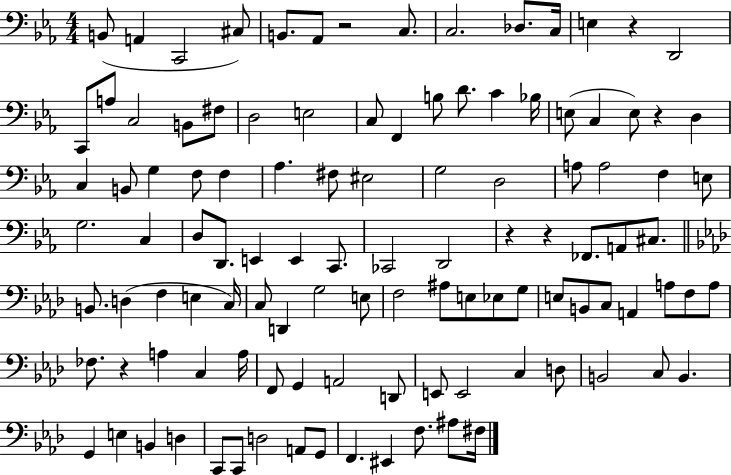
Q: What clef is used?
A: bass